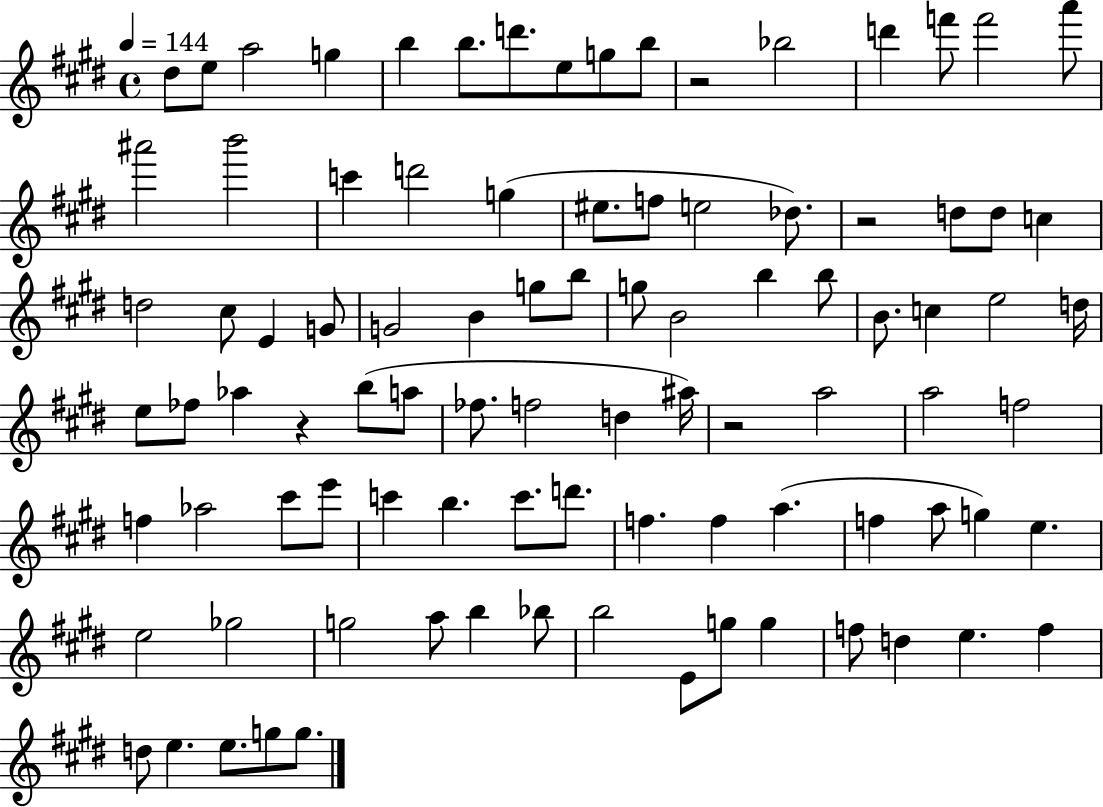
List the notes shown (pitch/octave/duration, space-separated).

D#5/e E5/e A5/h G5/q B5/q B5/e. D6/e. E5/e G5/e B5/e R/h Bb5/h D6/q F6/e F6/h A6/e A#6/h B6/h C6/q D6/h G5/q E#5/e. F5/e E5/h Db5/e. R/h D5/e D5/e C5/q D5/h C#5/e E4/q G4/e G4/h B4/q G5/e B5/e G5/e B4/h B5/q B5/e B4/e. C5/q E5/h D5/s E5/e Fb5/e Ab5/q R/q B5/e A5/e Fb5/e. F5/h D5/q A#5/s R/h A5/h A5/h F5/h F5/q Ab5/h C#6/e E6/e C6/q B5/q. C6/e. D6/e. F5/q. F5/q A5/q. F5/q A5/e G5/q E5/q. E5/h Gb5/h G5/h A5/e B5/q Bb5/e B5/h E4/e G5/e G5/q F5/e D5/q E5/q. F5/q D5/e E5/q. E5/e. G5/e G5/e.